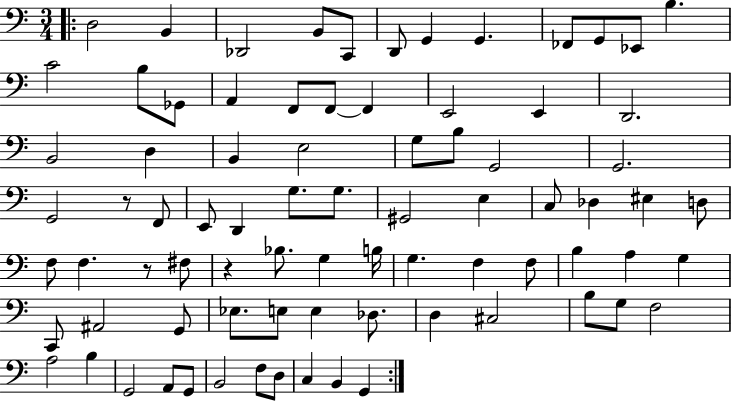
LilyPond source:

{
  \clef bass
  \numericTimeSignature
  \time 3/4
  \key c \major
  \repeat volta 2 { \bar ".|:" d2 b,4 | des,2 b,8 c,8 | d,8 g,4 g,4. | fes,8 g,8 ees,8 b4. | \break c'2 b8 ges,8 | a,4 f,8 f,8~ f,4 | e,2 e,4 | d,2. | \break b,2 d4 | b,4 e2 | g8 b8 g,2 | g,2. | \break g,2 r8 f,8 | e,8 d,4 g8. g8. | gis,2 e4 | c8 des4 eis4 d8 | \break f8 f4. r8 fis8 | r4 bes8. g4 b16 | g4. f4 f8 | b4 a4 g4 | \break c,8 ais,2 g,8 | ees8. e8 e4 des8. | d4 cis2 | b8 g8 f2 | \break a2 b4 | g,2 a,8 g,8 | b,2 f8 d8 | c4 b,4 g,4 | \break }
}